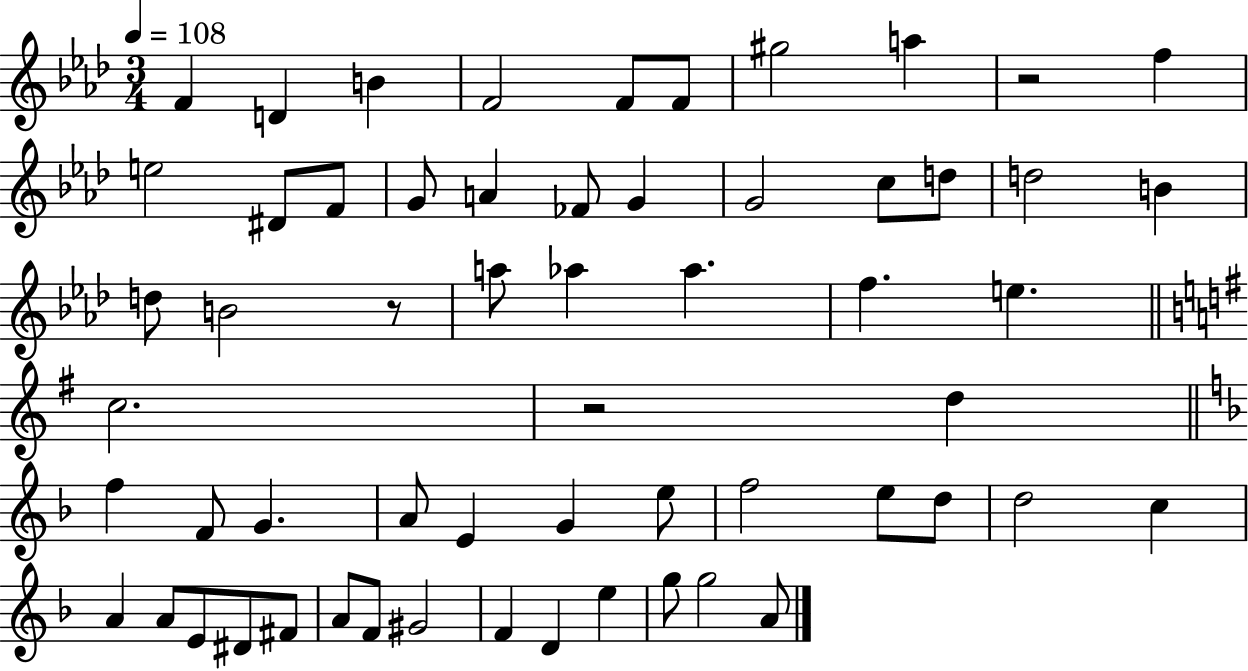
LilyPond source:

{
  \clef treble
  \numericTimeSignature
  \time 3/4
  \key aes \major
  \tempo 4 = 108
  f'4 d'4 b'4 | f'2 f'8 f'8 | gis''2 a''4 | r2 f''4 | \break e''2 dis'8 f'8 | g'8 a'4 fes'8 g'4 | g'2 c''8 d''8 | d''2 b'4 | \break d''8 b'2 r8 | a''8 aes''4 aes''4. | f''4. e''4. | \bar "||" \break \key e \minor c''2. | r2 d''4 | \bar "||" \break \key f \major f''4 f'8 g'4. | a'8 e'4 g'4 e''8 | f''2 e''8 d''8 | d''2 c''4 | \break a'4 a'8 e'8 dis'8 fis'8 | a'8 f'8 gis'2 | f'4 d'4 e''4 | g''8 g''2 a'8 | \break \bar "|."
}